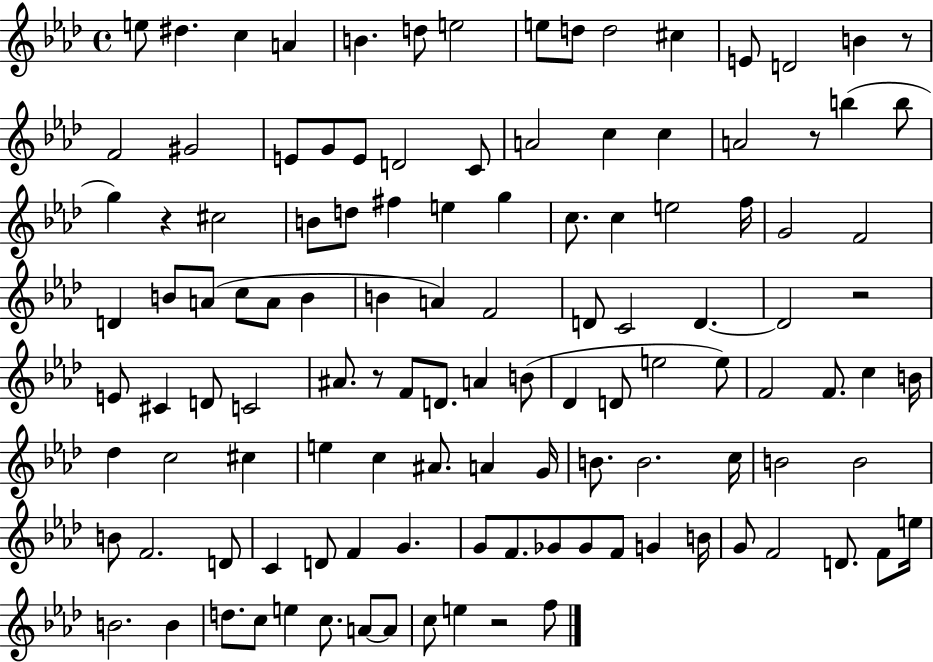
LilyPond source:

{
  \clef treble
  \time 4/4
  \defaultTimeSignature
  \key aes \major
  e''8 dis''4. c''4 a'4 | b'4. d''8 e''2 | e''8 d''8 d''2 cis''4 | e'8 d'2 b'4 r8 | \break f'2 gis'2 | e'8 g'8 e'8 d'2 c'8 | a'2 c''4 c''4 | a'2 r8 b''4( b''8 | \break g''4) r4 cis''2 | b'8 d''8 fis''4 e''4 g''4 | c''8. c''4 e''2 f''16 | g'2 f'2 | \break d'4 b'8 a'8( c''8 a'8 b'4 | b'4 a'4) f'2 | d'8 c'2 d'4.~ | d'2 r2 | \break e'8 cis'4 d'8 c'2 | ais'8. r8 f'8 d'8. a'4 b'8( | des'4 d'8 e''2 e''8) | f'2 f'8. c''4 b'16 | \break des''4 c''2 cis''4 | e''4 c''4 ais'8. a'4 g'16 | b'8. b'2. c''16 | b'2 b'2 | \break b'8 f'2. d'8 | c'4 d'8 f'4 g'4. | g'8 f'8. ges'8 ges'8 f'8 g'4 b'16 | g'8 f'2 d'8. f'8 e''16 | \break b'2. b'4 | d''8. c''8 e''4 c''8. a'8~ a'8 | c''8 e''4 r2 f''8 | \bar "|."
}